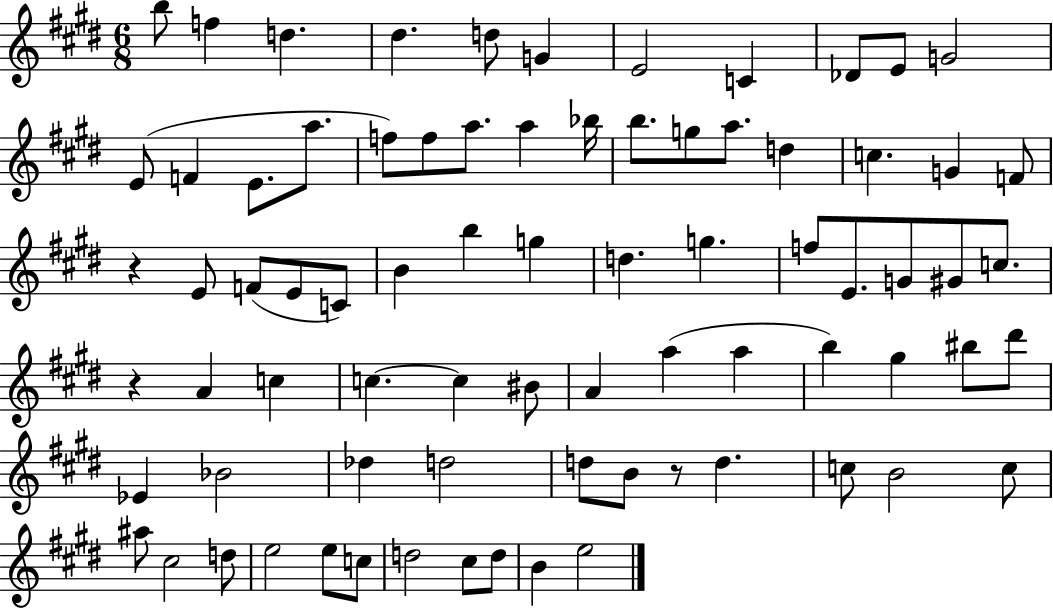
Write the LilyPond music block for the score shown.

{
  \clef treble
  \numericTimeSignature
  \time 6/8
  \key e \major
  b''8 f''4 d''4. | dis''4. d''8 g'4 | e'2 c'4 | des'8 e'8 g'2 | \break e'8( f'4 e'8. a''8. | f''8) f''8 a''8. a''4 bes''16 | b''8. g''8 a''8. d''4 | c''4. g'4 f'8 | \break r4 e'8 f'8( e'8 c'8) | b'4 b''4 g''4 | d''4. g''4. | f''8 e'8. g'8 gis'8 c''8. | \break r4 a'4 c''4 | c''4.~ c''4 bis'8 | a'4 a''4( a''4 | b''4) gis''4 bis''8 dis'''8 | \break ees'4 bes'2 | des''4 d''2 | d''8 b'8 r8 d''4. | c''8 b'2 c''8 | \break ais''8 cis''2 d''8 | e''2 e''8 c''8 | d''2 cis''8 d''8 | b'4 e''2 | \break \bar "|."
}